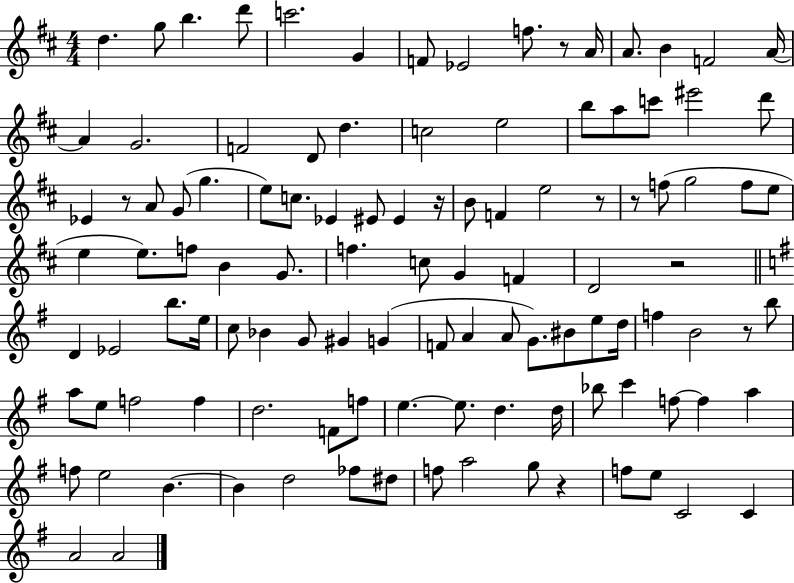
D5/q. G5/e B5/q. D6/e C6/h. G4/q F4/e Eb4/h F5/e. R/e A4/s A4/e. B4/q F4/h A4/s A4/q G4/h. F4/h D4/e D5/q. C5/h E5/h B5/e A5/e C6/e E#6/h D6/e Eb4/q R/e A4/e G4/e G5/q. E5/e C5/e. Eb4/q E#4/e E#4/q R/s B4/e F4/q E5/h R/e R/e F5/e G5/h F5/e E5/e E5/q E5/e. F5/e B4/q G4/e. F5/q. C5/e G4/q F4/q D4/h R/h D4/q Eb4/h B5/e. E5/s C5/e Bb4/q G4/e G#4/q G4/q F4/e A4/q A4/e G4/e. B#4/e E5/e D5/s F5/q B4/h R/e B5/e A5/e E5/e F5/h F5/q D5/h. F4/e F5/e E5/q. E5/e. D5/q. D5/s Bb5/e C6/q F5/e F5/q A5/q F5/e E5/h B4/q. B4/q D5/h Fb5/e D#5/e F5/e A5/h G5/e R/q F5/e E5/e C4/h C4/q A4/h A4/h